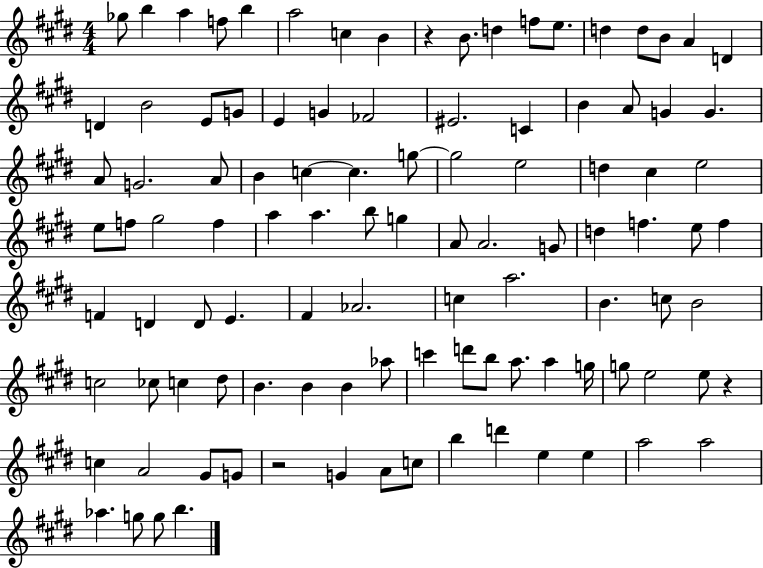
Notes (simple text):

Gb5/e B5/q A5/q F5/e B5/q A5/h C5/q B4/q R/q B4/e. D5/q F5/e E5/e. D5/q D5/e B4/e A4/q D4/q D4/q B4/h E4/e G4/e E4/q G4/q Fb4/h E#4/h. C4/q B4/q A4/e G4/q G4/q. A4/e G4/h. A4/e B4/q C5/q C5/q. G5/e G5/h E5/h D5/q C#5/q E5/h E5/e F5/e G#5/h F5/q A5/q A5/q. B5/e G5/q A4/e A4/h. G4/e D5/q F5/q. E5/e F5/q F4/q D4/q D4/e E4/q. F#4/q Ab4/h. C5/q A5/h. B4/q. C5/e B4/h C5/h Cb5/e C5/q D#5/e B4/q. B4/q B4/q Ab5/e C6/q D6/e B5/e A5/e. A5/q G5/s G5/e E5/h E5/e R/q C5/q A4/h G#4/e G4/e R/h G4/q A4/e C5/e B5/q D6/q E5/q E5/q A5/h A5/h Ab5/q. G5/e G5/e B5/q.